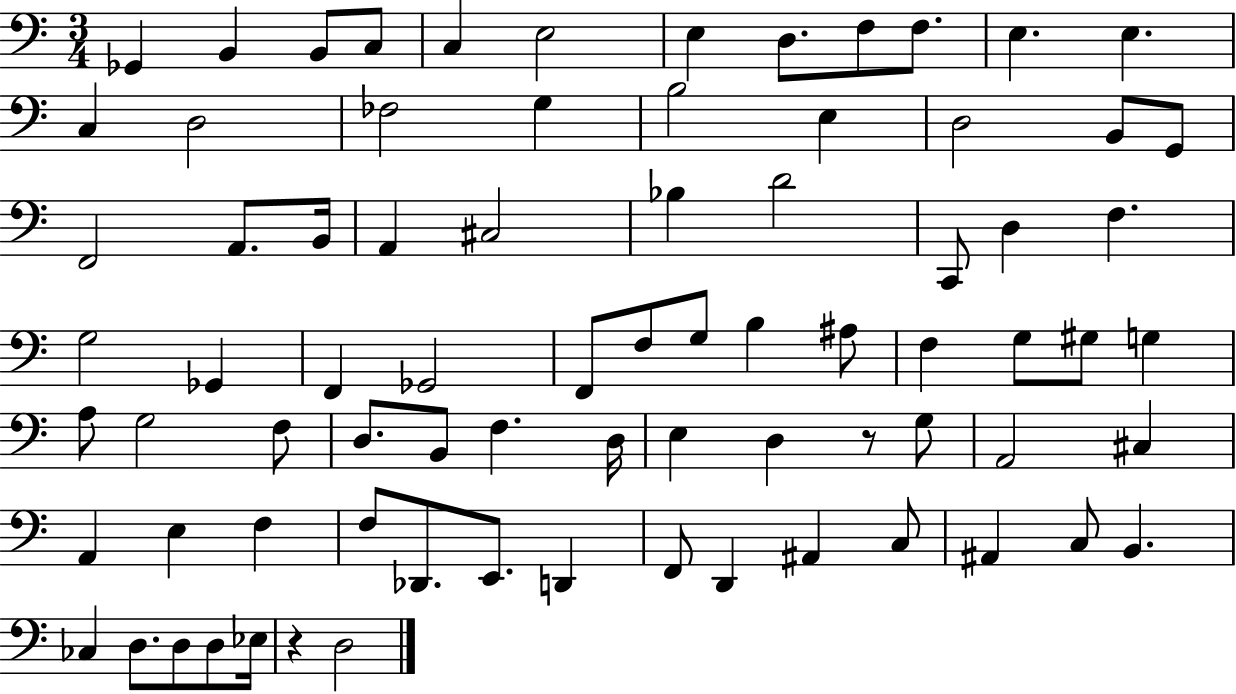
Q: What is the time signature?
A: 3/4